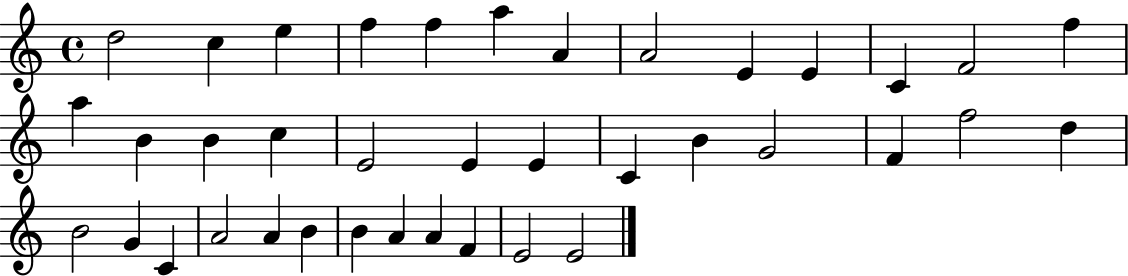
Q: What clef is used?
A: treble